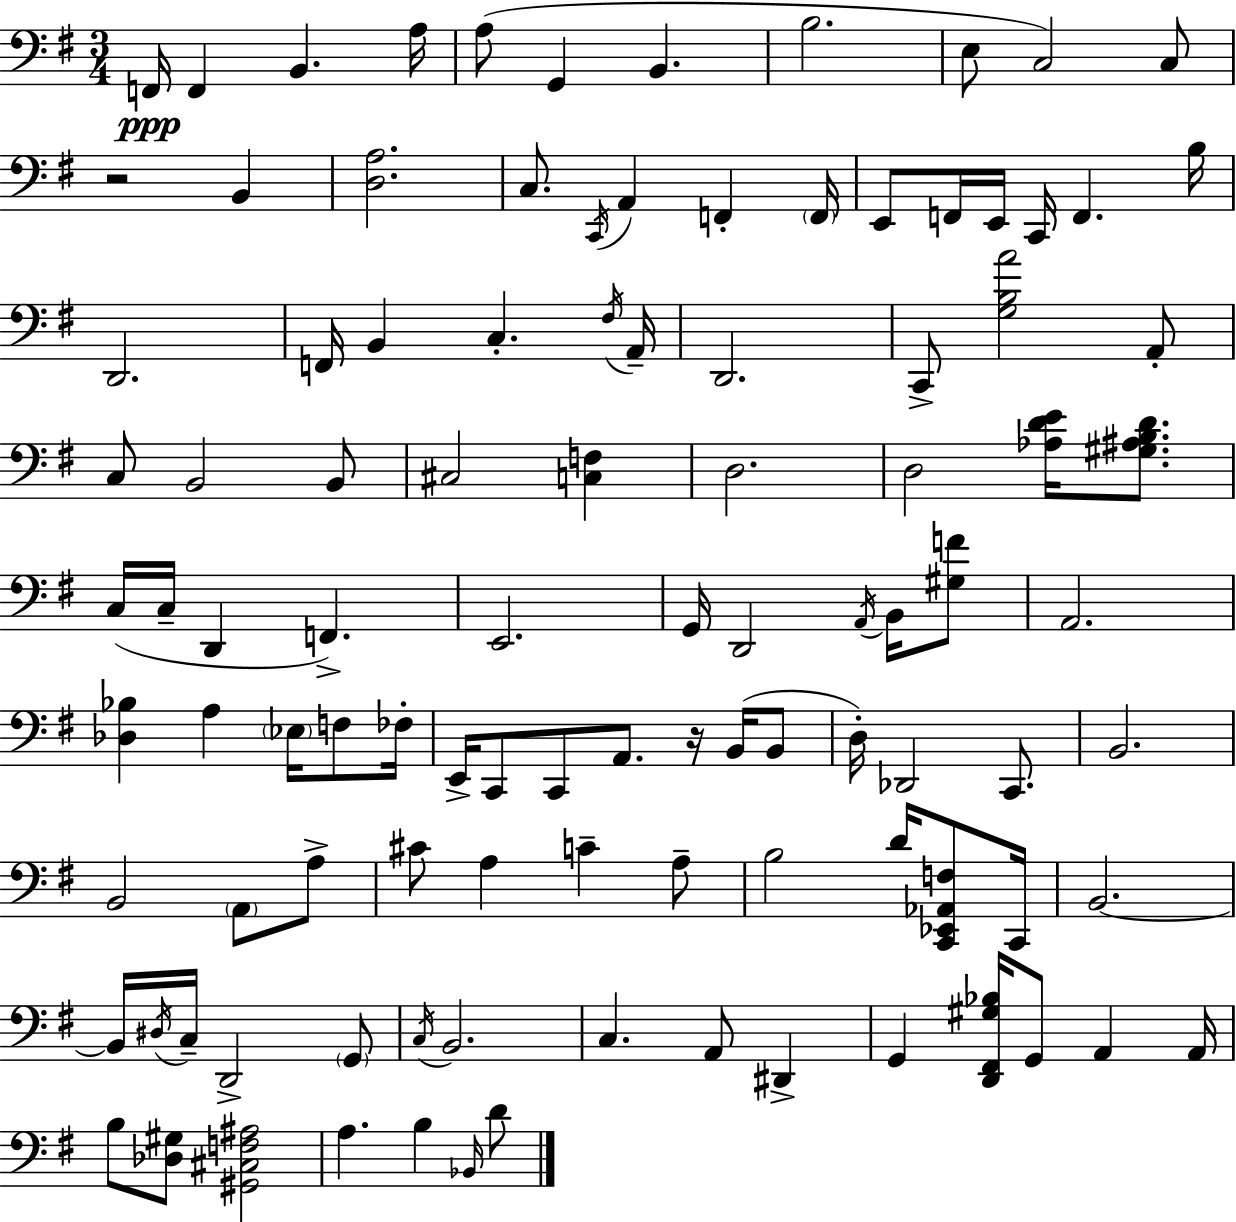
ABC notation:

X:1
T:
M:3/4
L:1/8
K:Em clef=bass
!ppp!=F,,/2 =F,,2 B,,3 A,/2 | (A, G,,2 B,,3 | B,6 | E, C,4) C, |
z4 B,,2 | [D,A,]6 | C,3/2 {/C,,/2} A,,2 .=F,,2 =F,,/2 | E,, =F,,/2 E,,/2 C,,/2 =F,,3 B,/2 |
D,,6 | =F,,/2 B,,2 .C,3 {/^F,/2} !tenuto!A,,/2 | D,,6 | !accent!C,, [G,B,A]4 .A,, |
C, B,,4 B,, | ^C,4 [=C,=F,]2 | D,6 | D,4 [_A,DE]/2 [^G,^A,B,D]3/2 |
(C,/2 !tenuto!C,/2 D,,2 !accent!=F,,3) | E,,6 | G,,/2 D,,4 {/A,,/2} B,,/2 [^G,=F] | A,,6 |
[_D,_B,]2 A,2 _E,/2 =F, ._F,/2 | !accent!E,,/2 C,, C,, A,,3/2 z/2 (B,,/2 B,, | .D,/2) _D,,4 C,,3/2 | B,,6 |
B,,4 A,, !accent!A, | ^C A,2 !tenuto!=C2 !tenuto!A, | B,4 D/2 [C,,_E,,_A,,=F,] C,,/2 | B,,6- |
B,,/2 {/^D,/2} !tenuto!C,/2 !accent!=D,,4 G,, | {/C,/2} B,,6 | C,3 A,, !accent!^D,,2 | G,,2 [D,,F,,^G,_B,]/2 =G,, A,,2 A,,/2 |
B, [_D,^G,] [^G,,^C,=F,^A,]4 | A,3 B,2 {_B,,/2} D |]